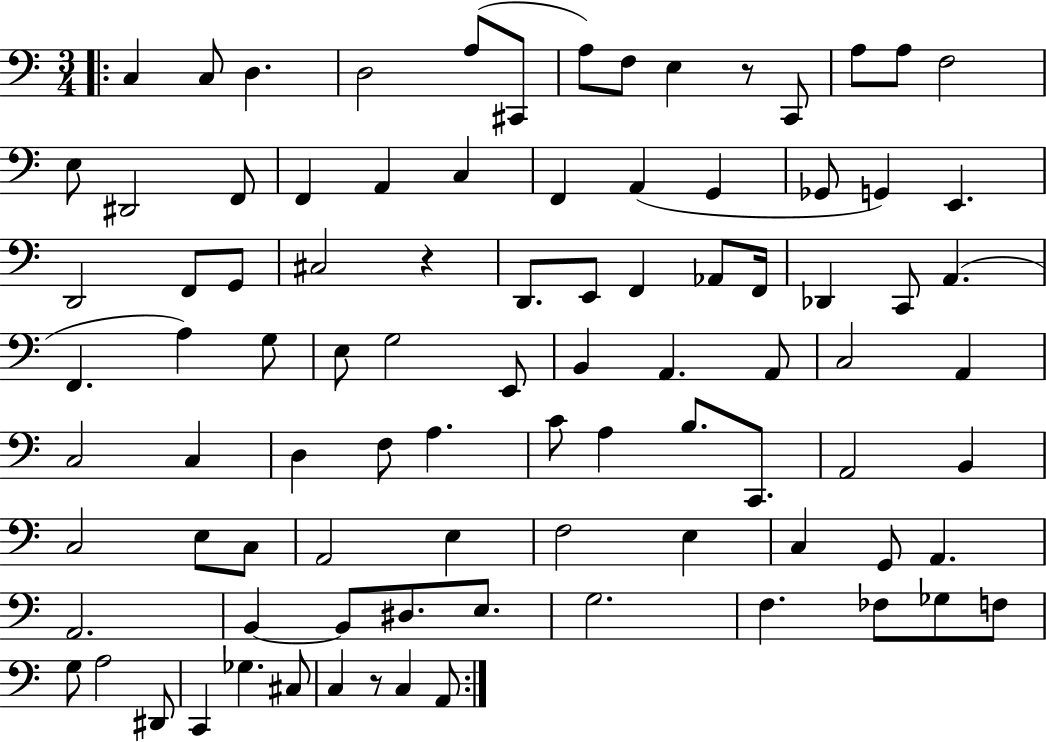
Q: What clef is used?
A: bass